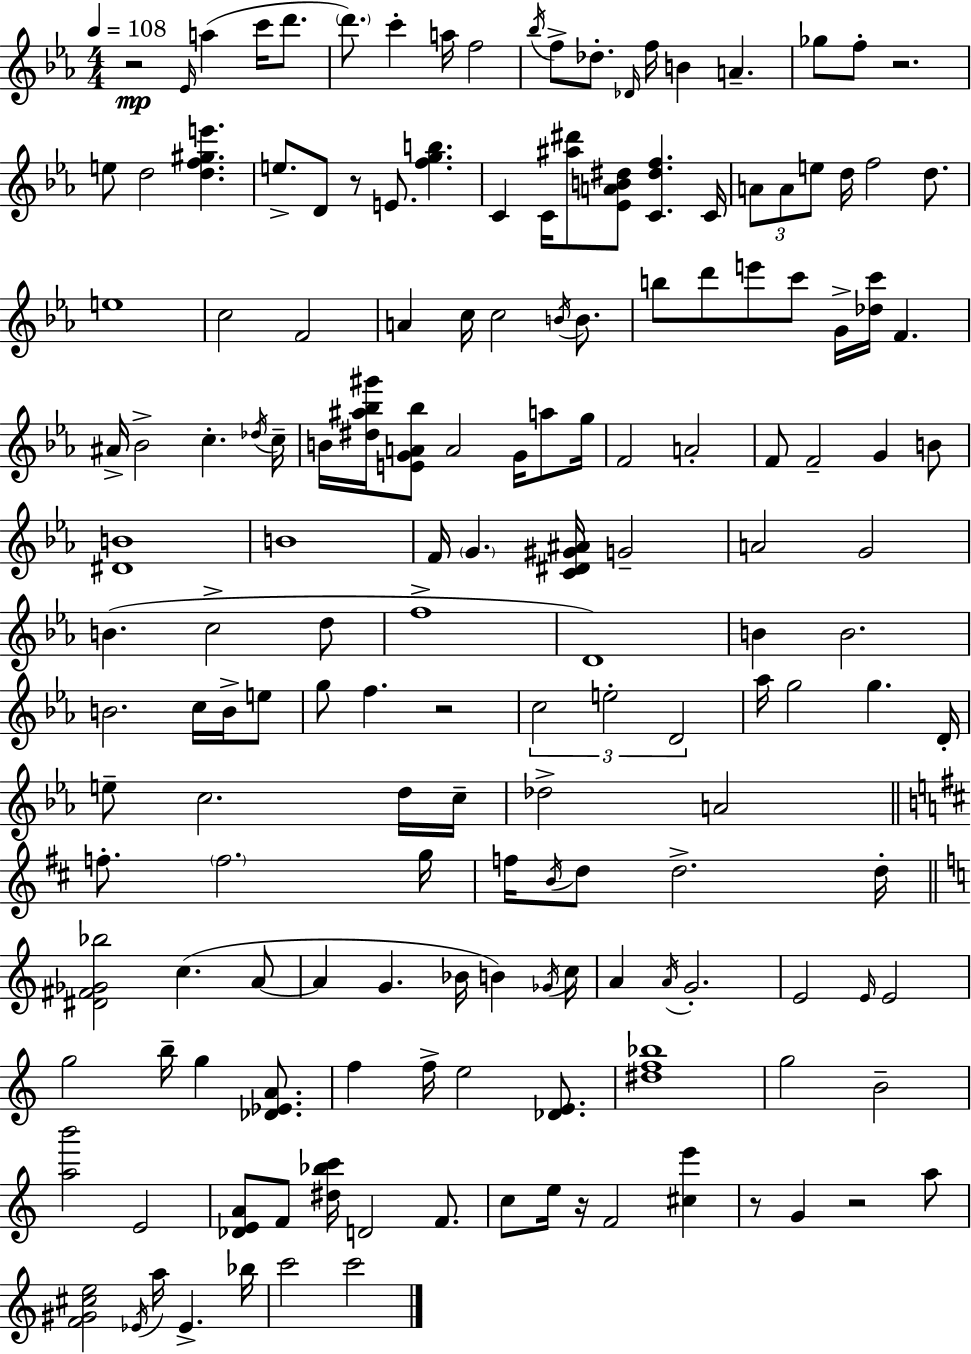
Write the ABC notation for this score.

X:1
T:
M:4/4
L:1/8
Q:1/4=108
K:Cm
!mp!z4 {E/2} (=a2 c'/2 d'3/2 | d'3/2) .c'2 =a/2 f4 | {/b/2} !accent!f ._d3/2 {_D/2} f/2 =B2 !tenuto!=A3 | _g .f z6 |
=e d4 [df^g=e']3 | !accent!=e3/2 D z =E3/2 [fg=b]3 | C2 C/2 [^a^d'] [E=A=B^d] [C^df]3 C/2 | (3=A =A =e d/2 f4 d3/2 |
=e8 | c4 F4 | =A2 c/2 c4 {/=B/2} =B3/2 | =b d' =e' c' !accent!G/2 [_dc']/2 F3 |
!accent!^A/2 !accent!B4 .c3 {/_d/2} !tenuto!c/2 | =B/2 [^d^a_b^g']/2 [=E=G=A_b] =A4 =G/2 =a =g/2 | F4 .=A4 | F !tenuto!F4 G2 =B |
[^D=B]8 | =B8 | F/2 G3 [C^D^G^A]/2 !tenuto!=G4 | =A4 G4 |
(=B3 !accent!c4 d | !accent!f8 | D8) | =B2 =B6 |
=B6 c/2 !accent!=B/2 =e | g f3 z4 | (3c4 .=e4 D4 | a/2 g4 g3 .D/2 |
!tenuto!=e c6 d/2 !tenuto!c/2 | !accent!_d4 =A4 ||
K:D
.=f3/2 =f6 g/2 | =f/2 {/B/2} d !accent!d6 .d/2 ||
K:Am
[^D^F_G_b]4 (c3 A- | A2 G3 _B/2 =B2) {/_G/2} c/2 | A2 {/A/2} .G6 | E4 {E/2} E4 |
g4 !tenuto!b/2 g2 [_D_EA]3/2 | f2 !accent!f/2 e4 [_DE]3/2 | [^df_b]8 | g4 !tenuto!B4 |
[ab']4 E4 | [_DEA] F [^d_bc']/2 =D4 F3/2 | c e/2 z/2 F4 [^ce']2 | z G2 z4 a |
[F^G^ce]4 {/_E/2} a/2 !accent!_E3 _b/2 | c'4 c'4 |]